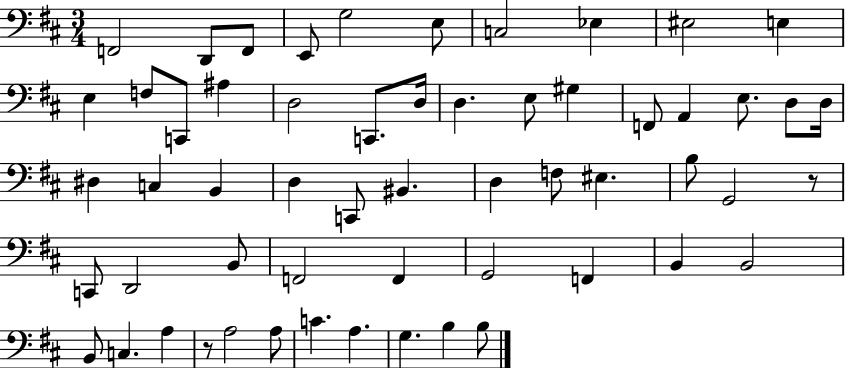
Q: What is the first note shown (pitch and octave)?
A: F2